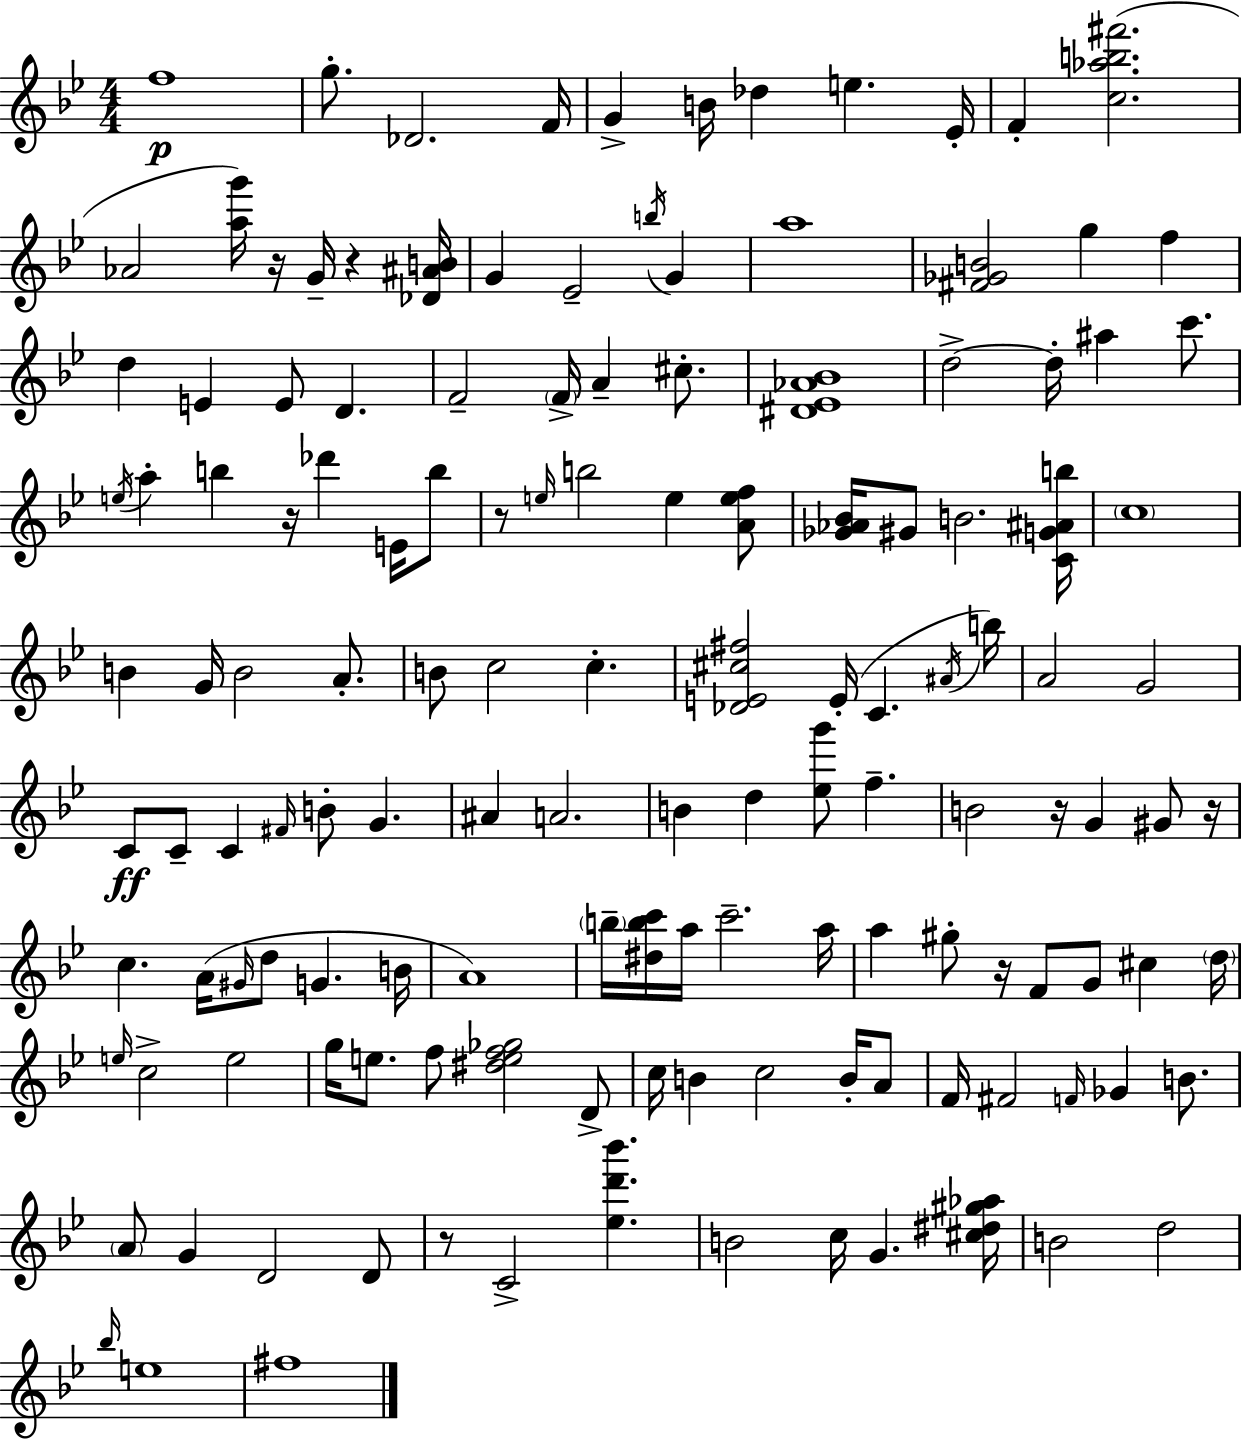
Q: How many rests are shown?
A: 8